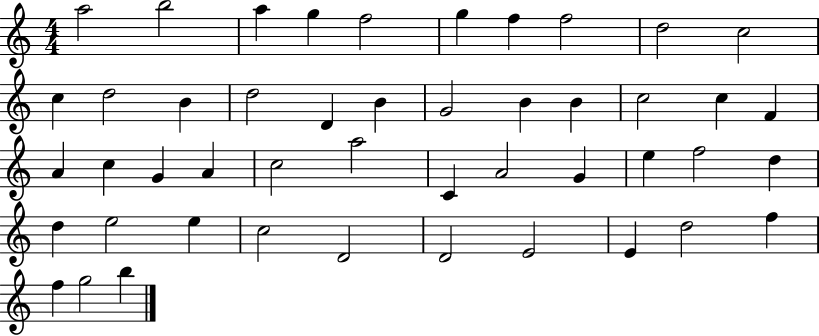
A5/h B5/h A5/q G5/q F5/h G5/q F5/q F5/h D5/h C5/h C5/q D5/h B4/q D5/h D4/q B4/q G4/h B4/q B4/q C5/h C5/q F4/q A4/q C5/q G4/q A4/q C5/h A5/h C4/q A4/h G4/q E5/q F5/h D5/q D5/q E5/h E5/q C5/h D4/h D4/h E4/h E4/q D5/h F5/q F5/q G5/h B5/q